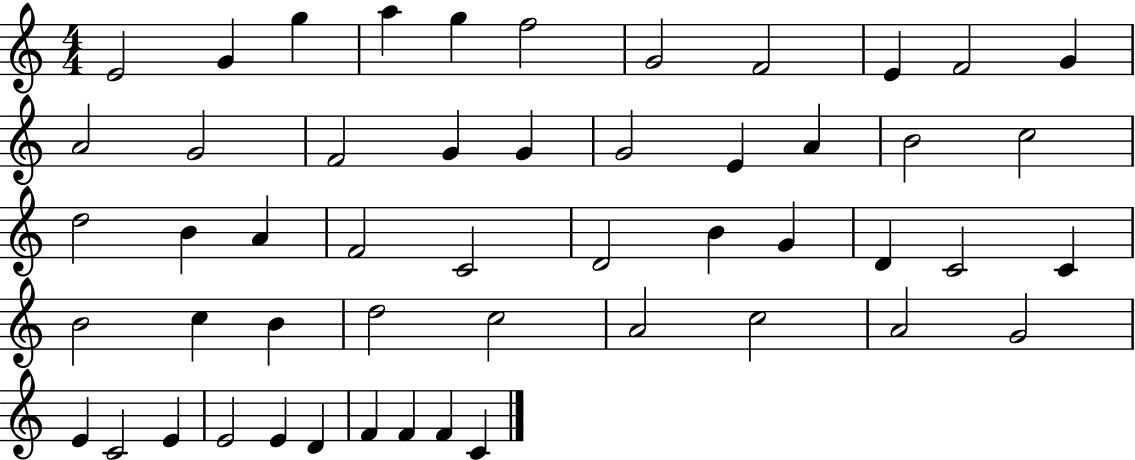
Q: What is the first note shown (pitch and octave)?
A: E4